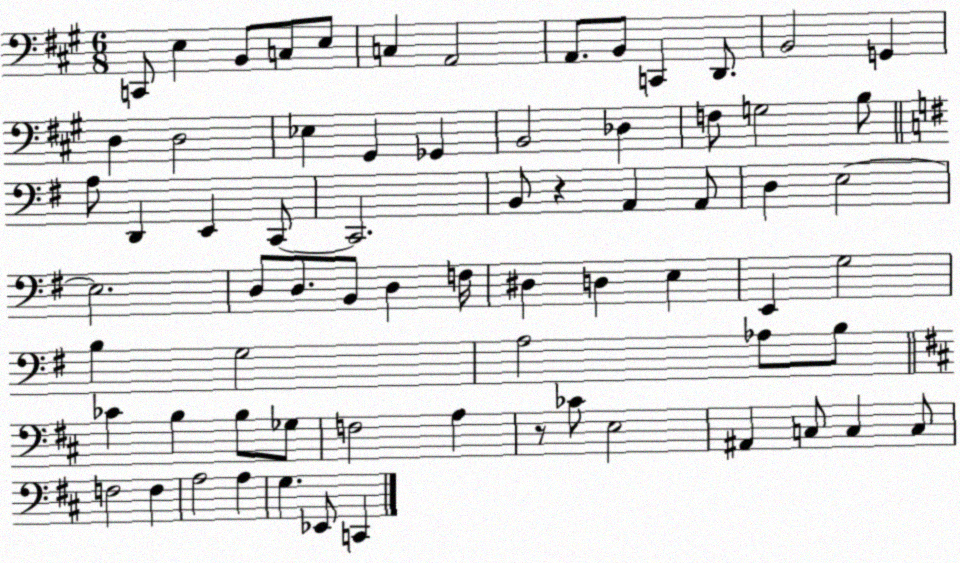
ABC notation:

X:1
T:
M:6/8
L:1/8
K:A clef=bass
=C,, E,2 B,, =C, E, | =C,2 A,,4 | A,,3/2 B,, =C,,2 D,,3/2 | B,,4 =G,,2 |
D,2 D,4 | _E,2 G,,2 _G,,2 | B,,4 _D,2 | =F, =G,4 B, ||
K:Em clef=bass
A, D,,2 E,,2 C,,- | C,,6 | B,, z2 A,,2 A,, | D,2 E,4- |
E,6 | D, D,3/2 B,, D,2 =F,/2 | ^D,2 =D,2 E,2 | E,,2 G,4 |
B,2 G,4 | A,4 _A, B, ||
K:D clef=bass
_C2 B,2 B, _G, | =F,4 A,2 | z _C E,4 | ^A,,2 =C, =C,2 =C, |
=F,4 =F,2 | A,4 A,2 | G,3 _E,, =C,,2 |]